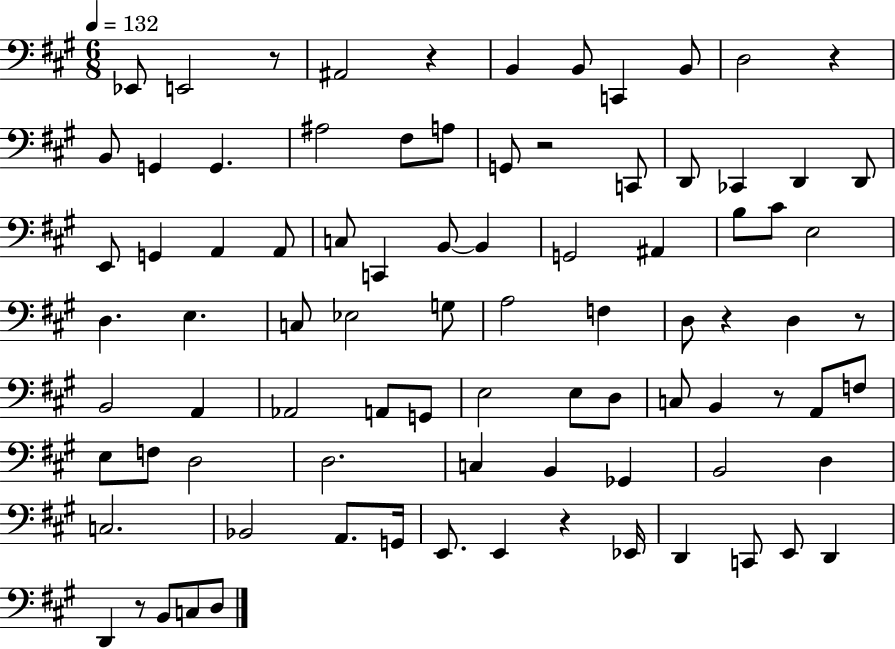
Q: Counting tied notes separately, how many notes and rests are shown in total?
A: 87